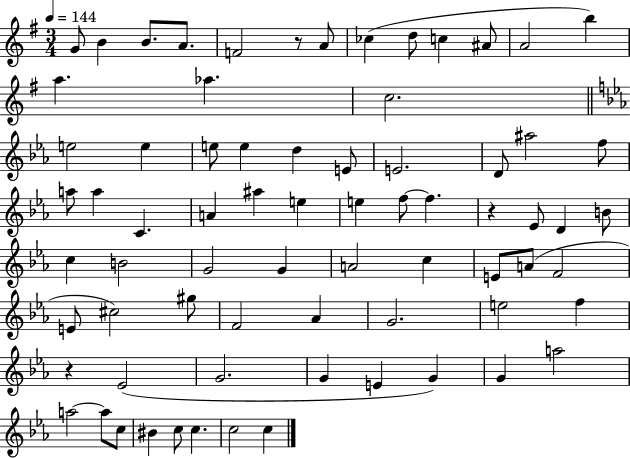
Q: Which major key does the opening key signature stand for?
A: G major